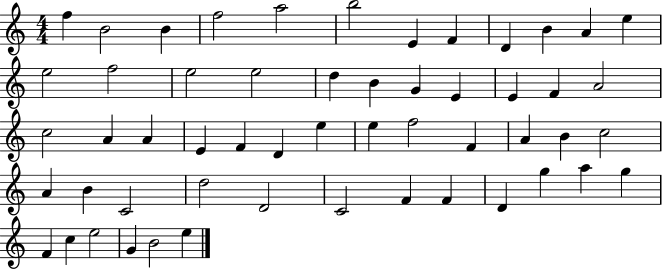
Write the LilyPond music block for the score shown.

{
  \clef treble
  \numericTimeSignature
  \time 4/4
  \key c \major
  f''4 b'2 b'4 | f''2 a''2 | b''2 e'4 f'4 | d'4 b'4 a'4 e''4 | \break e''2 f''2 | e''2 e''2 | d''4 b'4 g'4 e'4 | e'4 f'4 a'2 | \break c''2 a'4 a'4 | e'4 f'4 d'4 e''4 | e''4 f''2 f'4 | a'4 b'4 c''2 | \break a'4 b'4 c'2 | d''2 d'2 | c'2 f'4 f'4 | d'4 g''4 a''4 g''4 | \break f'4 c''4 e''2 | g'4 b'2 e''4 | \bar "|."
}